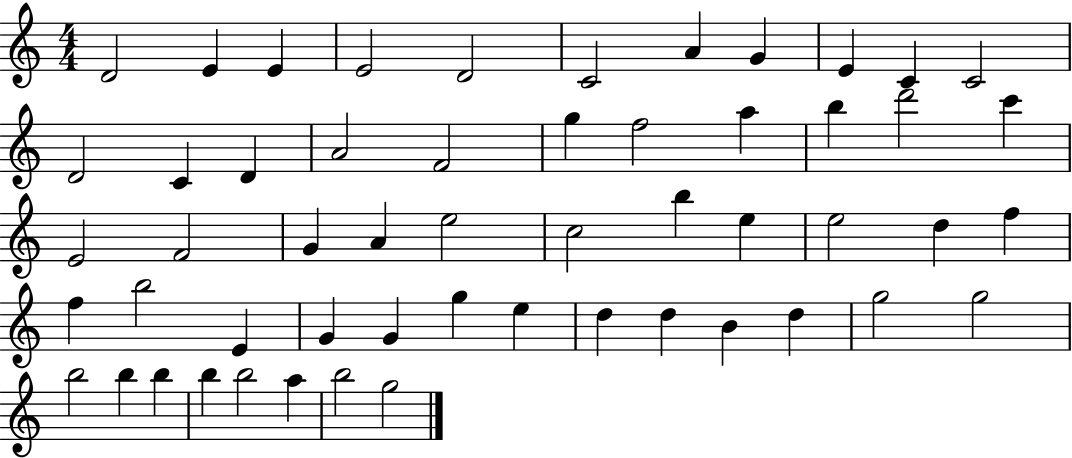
X:1
T:
M:4/4
L:1/8
K:C
D4 E2 E2 | E4 D4 | C4 A2 G2 | E2 C2 C4 |
D4 C2 D2 | A4 F4 | g2 f4 a2 | b2 d'4 c'2 |
E4 F4 | G2 A2 e4 | c4 b2 e2 | e4 d2 f2 |
f2 b4 E2 | G2 G2 g2 e2 | d2 d2 B2 d2 | g4 g4 |
b4 b2 b2 | b2 b4 a2 | b4 g4 |]